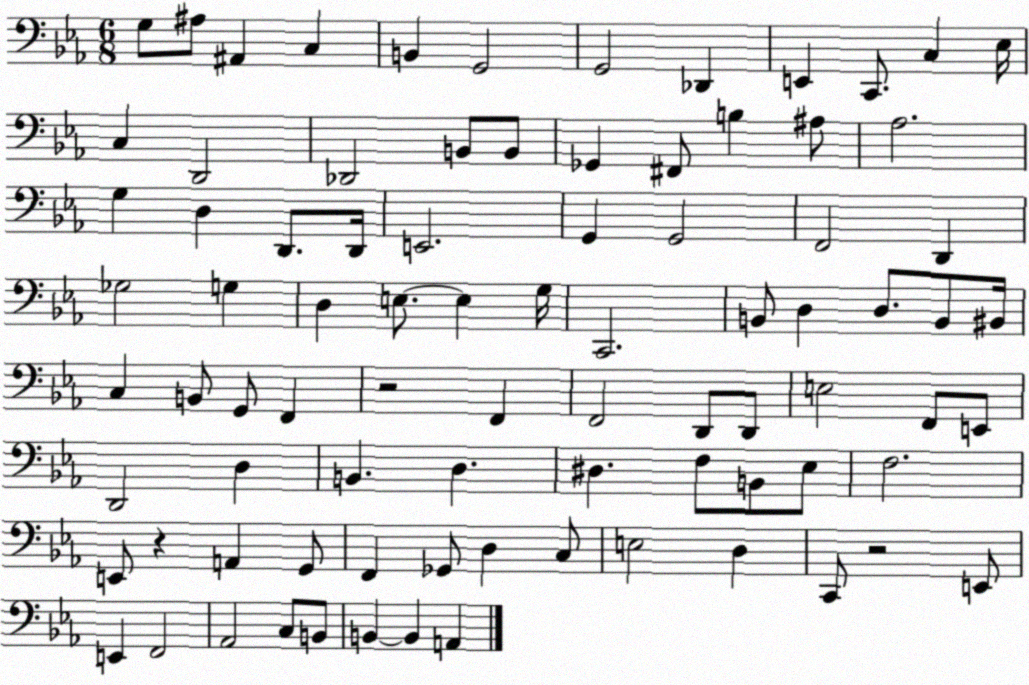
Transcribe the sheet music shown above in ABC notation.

X:1
T:
M:6/8
L:1/8
K:Eb clef=bass
G, ^A, ^A,,2 C,2 | =B,,2 G,,4 | G,,4 _D,,2 | =E,,2 C,,3/2 C,2 _E,/2 |
C,2 D,,4 | _D,,4 =B,, =B,, | _G,,2 ^F,, =B,2 ^A, | A,6 |
G,2 D,2 D,,3/2 D,,/2 | =E,,6 | G,,2 G,,4 | F,,4 D,,2 |
_G,4 =G,2 | D,2 =E,3/2- =E,2 G,/2 | C,,6 | =B,, D,2 D,3/2 =B,, ^B,,/2 |
C,2 =B,, G,, F,,2 | z4 F,,2 | F,,4 D,, D,, | =E,4 F,, =E,, |
D,,4 D,2 | =B,,3 D,3 | ^D,3 F, =B,, E, | F,6 |
=E,, z2 =A,,2 G,, | F,,2 _G,, D,2 C, | =E,4 D,2 | C,, z4 =E,, |
=E,,2 F,,4 | A,,4 C, =B,, | =B,,2- =B,,2 =A,,2 |]